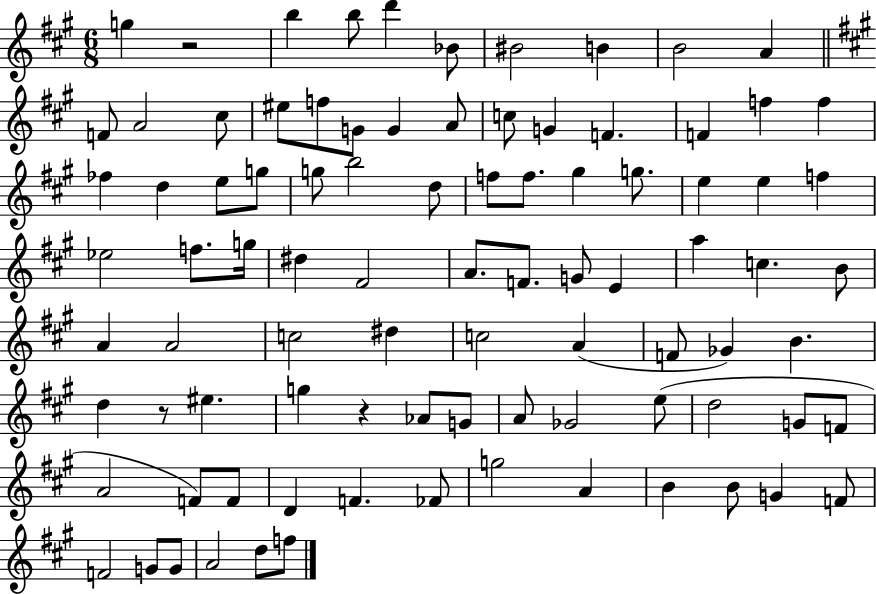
G5/q R/h B5/q B5/e D6/q Bb4/e B#4/h B4/q B4/h A4/q F4/e A4/h C#5/e E#5/e F5/e G4/e G4/q A4/e C5/e G4/q F4/q. F4/q F5/q F5/q Fb5/q D5/q E5/e G5/e G5/e B5/h D5/e F5/e F5/e. G#5/q G5/e. E5/q E5/q F5/q Eb5/h F5/e. G5/s D#5/q F#4/h A4/e. F4/e. G4/e E4/q A5/q C5/q. B4/e A4/q A4/h C5/h D#5/q C5/h A4/q F4/e Gb4/q B4/q. D5/q R/e E#5/q. G5/q R/q Ab4/e G4/e A4/e Gb4/h E5/e D5/h G4/e F4/e A4/h F4/e F4/e D4/q F4/q. Fb4/e G5/h A4/q B4/q B4/e G4/q F4/e F4/h G4/e G4/e A4/h D5/e F5/e